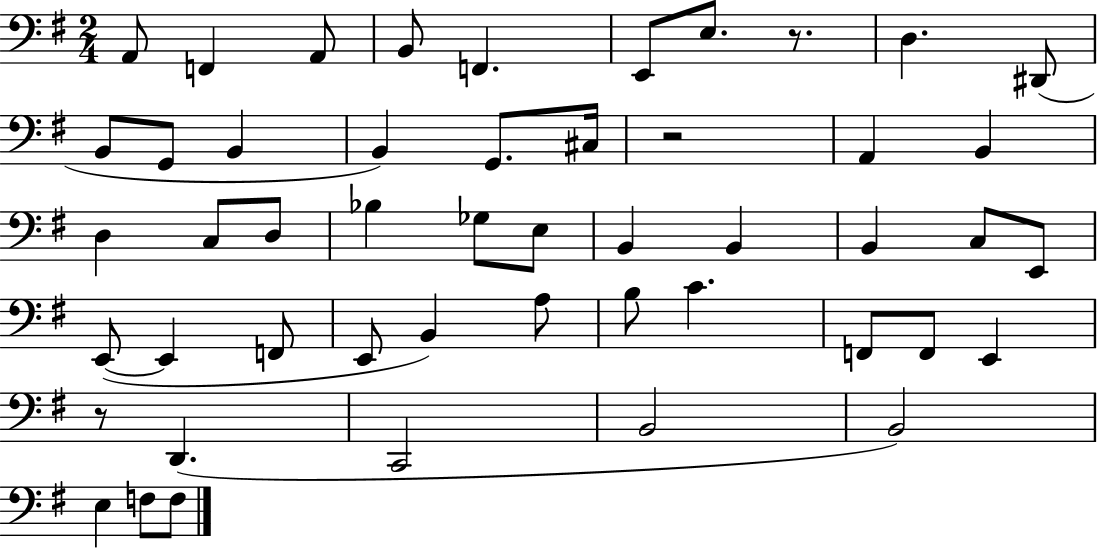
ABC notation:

X:1
T:
M:2/4
L:1/8
K:G clef=bass
A,, =F,,2 A,, | B,, =F,,3 | E,, E,3/2 z3/2 | D,3 (^D,, |
B,, G,, B,,2 | B,,2) G,,3/2 ^C,/2 | z4 | A,,2 B,,2 |
D,2 C, D, | _B,2 _G, E, | B,,2 B,,2 | B,,2 C, E,, |
(E,,- E,,2 =F,, | E,, B,,2) A, | B, C3 | =F,, =F,, E,,2 |
z (D,,3 | C,,4 | B,,4 | B,,4) |
E,2 =F, =F, |]